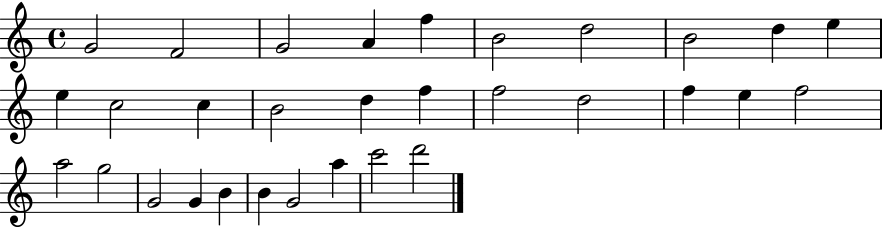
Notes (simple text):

G4/h F4/h G4/h A4/q F5/q B4/h D5/h B4/h D5/q E5/q E5/q C5/h C5/q B4/h D5/q F5/q F5/h D5/h F5/q E5/q F5/h A5/h G5/h G4/h G4/q B4/q B4/q G4/h A5/q C6/h D6/h